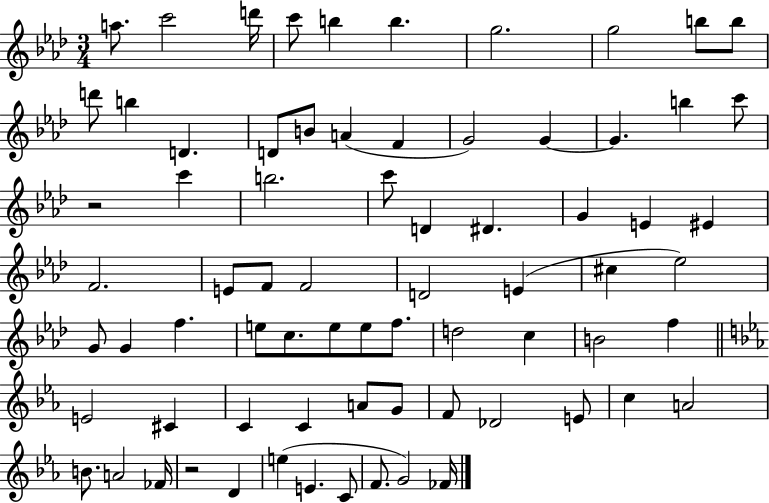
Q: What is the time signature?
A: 3/4